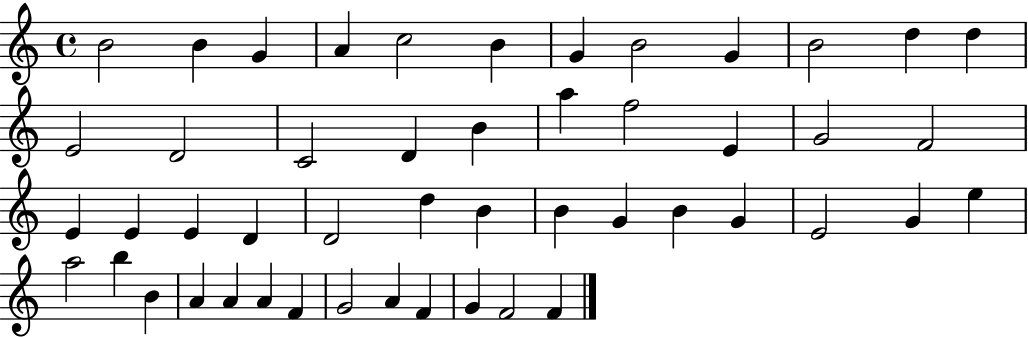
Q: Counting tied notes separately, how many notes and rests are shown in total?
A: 49